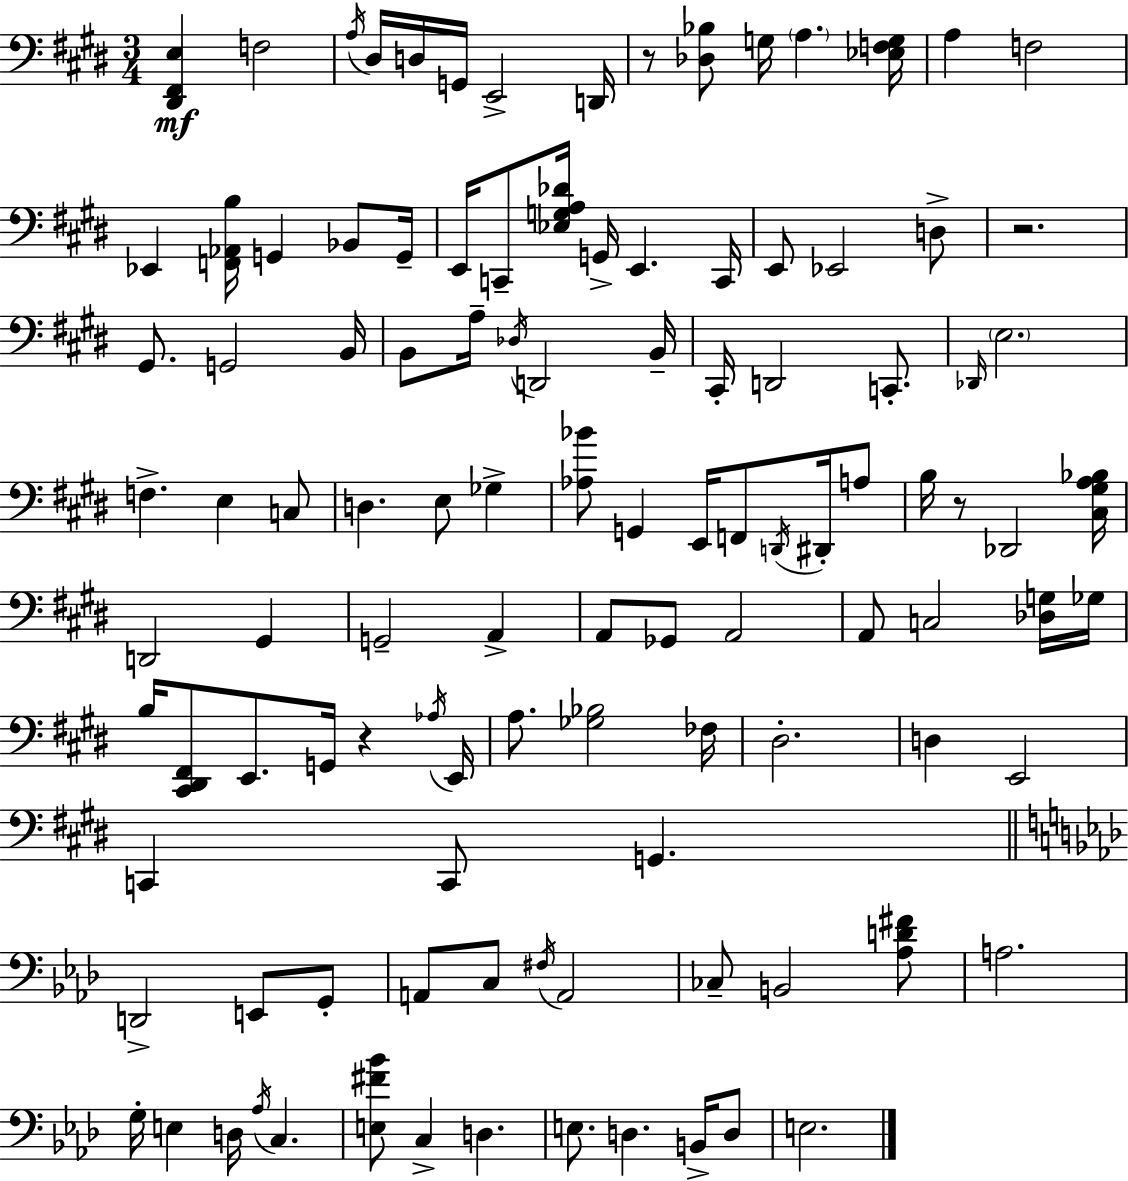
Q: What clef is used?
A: bass